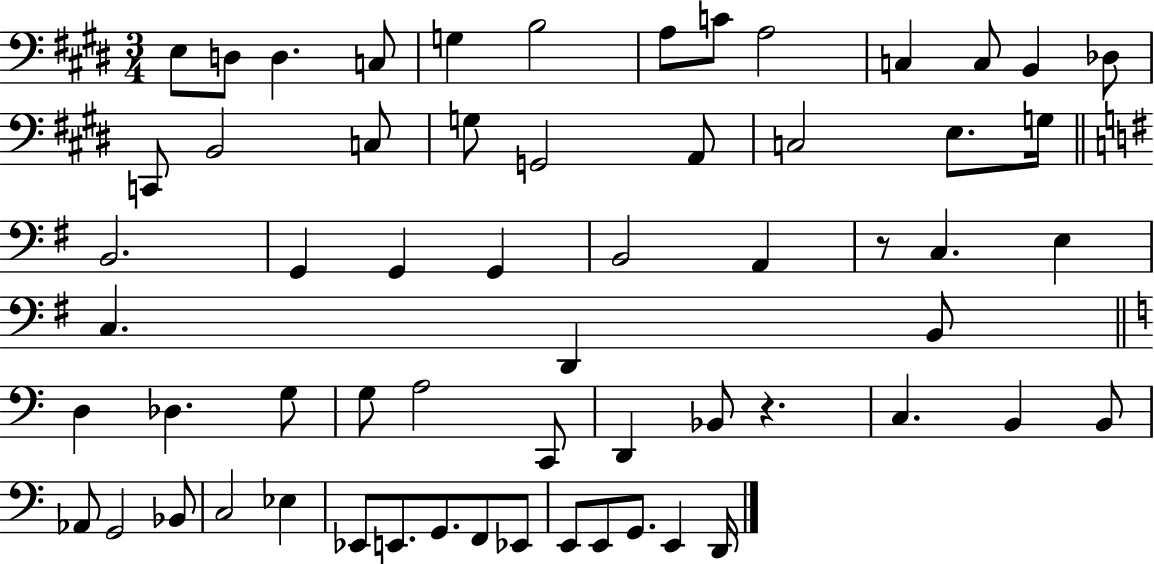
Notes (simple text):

E3/e D3/e D3/q. C3/e G3/q B3/h A3/e C4/e A3/h C3/q C3/e B2/q Db3/e C2/e B2/h C3/e G3/e G2/h A2/e C3/h E3/e. G3/s B2/h. G2/q G2/q G2/q B2/h A2/q R/e C3/q. E3/q C3/q. D2/q B2/e D3/q Db3/q. G3/e G3/e A3/h C2/e D2/q Bb2/e R/q. C3/q. B2/q B2/e Ab2/e G2/h Bb2/e C3/h Eb3/q Eb2/e E2/e. G2/e. F2/e Eb2/e E2/e E2/e G2/e. E2/q D2/s